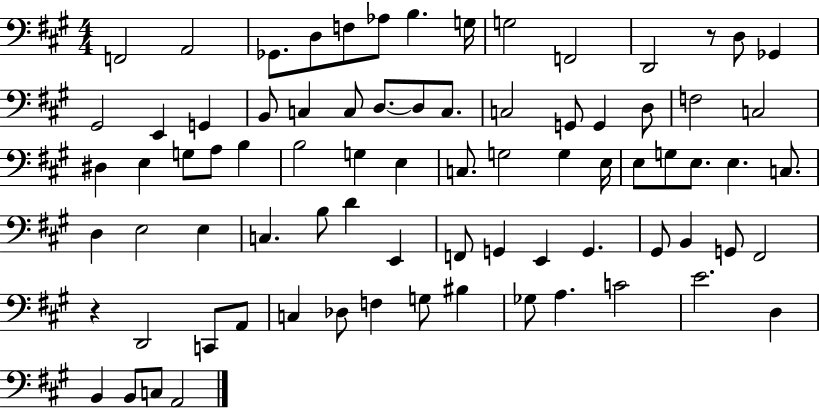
X:1
T:
M:4/4
L:1/8
K:A clef=bass
=F,,4 A,,4 | _G,,3/2 D, =F, _A, B,3 =G,/2 | =G,4 =F,,4 | D,,4 z D, _G,,2 |
G,,4 E,,2 =G,,2 | B,, =C,2 =C, D,3/2- D, =C,3/2 | =C,4 =G,, =G,,2 D, | =F,4 =C,4 |
^D,2 E,2 =G, A, B,2 | B,4 =G,2 E,2 | =C,3/2 =G,4 =G,2 E,/2 | E, =G, E,3/2 E,3 =C,3/2 |
D,2 E,4 E,2 | =C,3 B, D2 E,,2 | =F,, =G,,2 E,,2 =G,,3 | G,, B,,2 =G,, F,,4 |
z2 D,,4 =C,, A,, | =C,2 _D, =F,2 =G, ^B,2 | _G, A,3 =C4 | E6 D,2 |
B,,2 B,, =C, A,,4 |]